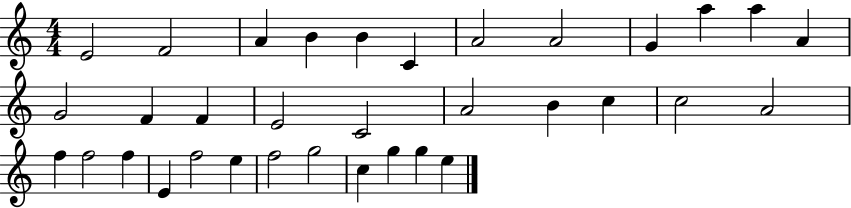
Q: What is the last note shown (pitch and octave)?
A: E5